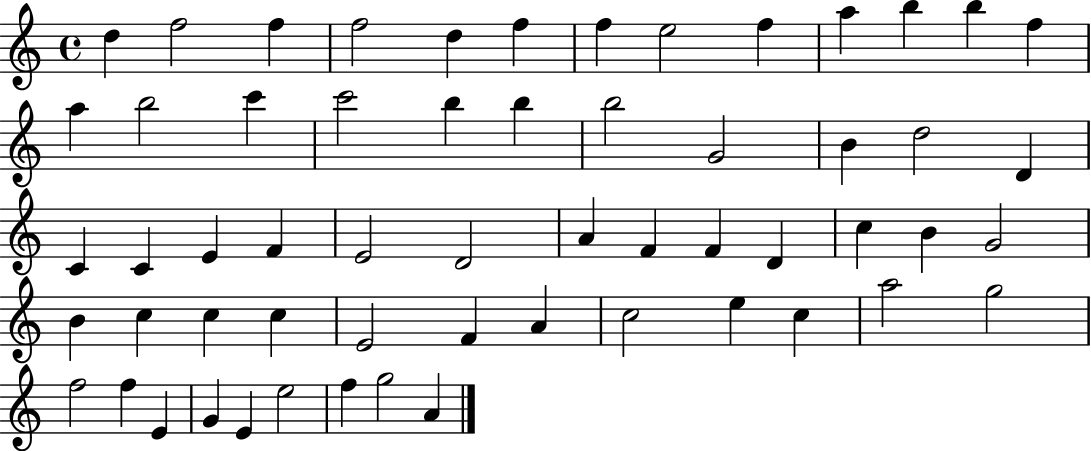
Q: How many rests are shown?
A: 0